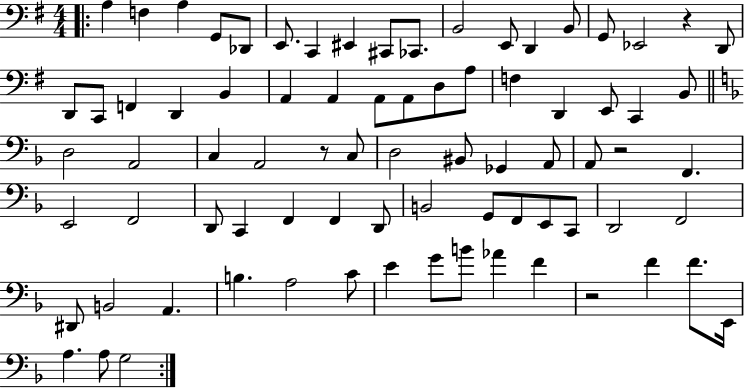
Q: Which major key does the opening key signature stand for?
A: G major